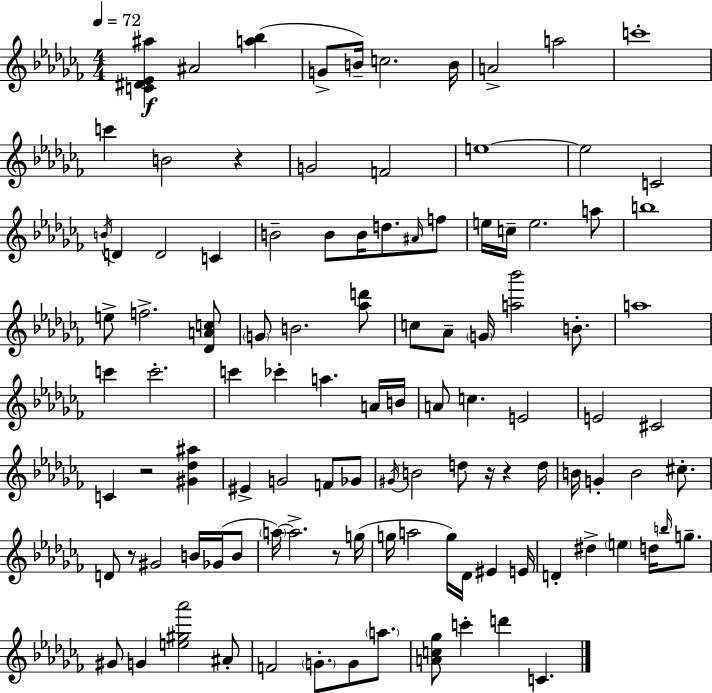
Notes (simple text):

[C4,D#4,Eb4,A#5]/q A#4/h [A5,Bb5]/q G4/e B4/s C5/h. B4/s A4/h A5/h C6/w C6/q B4/h R/q G4/h F4/h E5/w E5/h C4/h {B4/s} D4/q D4/h C4/q B4/h B4/e B4/s D5/e. {A#4/s} F5/e E5/s C5/s E5/h. A5/e B5/w E5/e F5/h. [Db4,A4,C5]/e G4/e B4/h. [Ab5,D6]/e C5/e Ab4/e G4/s [A5,Bb6]/h B4/e. A5/w C6/q C6/h. C6/q Cb6/q A5/q. A4/s B4/s A4/e C5/q. E4/h E4/h C#4/h C4/q R/h [G#4,Db5,A#5]/q E#4/q G4/h F4/e Gb4/e {G#4/s} B4/h D5/e R/s R/q D5/s B4/s G4/q B4/h C#5/e. D4/e R/e G#4/h B4/s Gb4/s B4/e A5/s A5/h. R/e G5/s G5/s A5/h G5/s Db4/s E#4/q E4/s D4/q D#5/q E5/q D5/s {B5/s} G5/e. G#4/e G4/q [E5,G#5,Ab6]/h A#4/e F4/h G4/e. G4/e A5/e. [A4,C5,Gb5]/e C6/q D6/q C4/q.